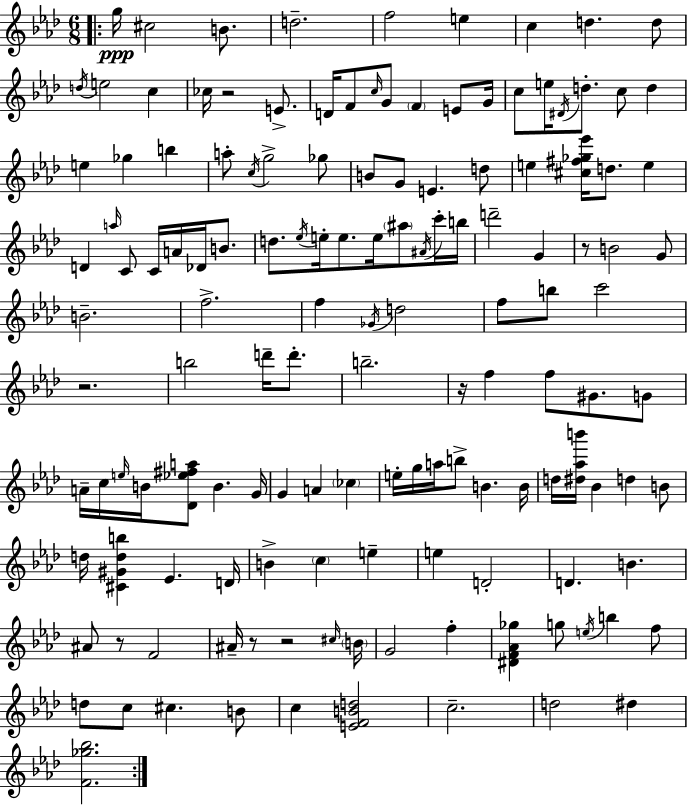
{
  \clef treble
  \numericTimeSignature
  \time 6/8
  \key aes \major
  \repeat volta 2 { \bar ".|:" g''16\ppp cis''2 b'8. | d''2.-- | f''2 e''4 | c''4 d''4. d''8 | \break \acciaccatura { d''16 } e''2 c''4 | ces''16 r2 e'8.-> | d'16 f'8 \grace { c''16 } g'8 \parenthesize f'4 e'8 g'16 | c''8 e''16 \acciaccatura { dis'16 } d''8.-. c''8 d''4 | \break e''4 ges''4 b''4 | a''8-. \acciaccatura { c''16 } g''2-> ges''8 | b'8 g'8 e'4. d''8 | e''4 <cis'' fis'' ges'' ees'''>16 d''8. e''4 | \break d'4 \grace { a''16 } c'8 c'16 a'16 des'16 b'8. | d''8. \acciaccatura { ees''16 } e''16-. e''8. e''16 \parenthesize ais''8 \acciaccatura { ais'16 } c'''16-. b''16 | d'''2-- g'4 | r8 b'2 g'8 | \break b'2.-- | f''2.-> | f''4 \acciaccatura { ges'16 } d''2 | f''8 b''8 c'''2 | \break r2. | b''2 d'''16-- d'''8.-. | b''2.-- | r16 f''4 f''8 gis'8. g'8 | \break a'16-- c''16 \grace { e''16 } b'16 <des' ees'' fis'' a''>8 b'4. g'16 | g'4 a'4 \parenthesize ces''4 | e''16-. g''16 a''16 b''8-> b'4. b'16 | d''16 <dis'' aes'' b'''>16 bes'4 d''4 b'8 | \break d''16 <cis' gis' d'' b''>4 ees'4. d'16 | b'4-> \parenthesize c''4 e''4-- | e''4 d'2-. | d'4. b'4. | \break ais'8 r8 f'2 | ais'16-- r8 r2 \grace { cis''16 } \parenthesize b'16 | g'2 f''4-. | <dis' f' aes' ges''>4 g''8 \acciaccatura { e''16 } b''4 f''8 | \break d''8 c''8 cis''4. b'8 | c''4 <e' f' b' d''>2 | c''2.-- | d''2 dis''4 | \break <f' ges'' bes''>2. | }
}